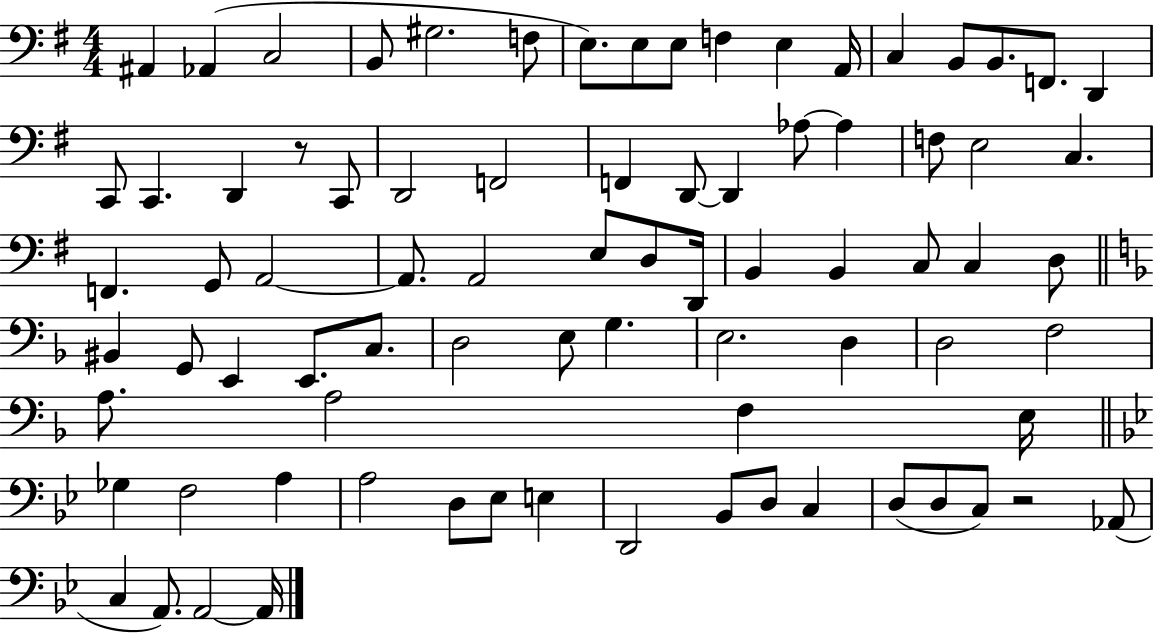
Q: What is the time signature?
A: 4/4